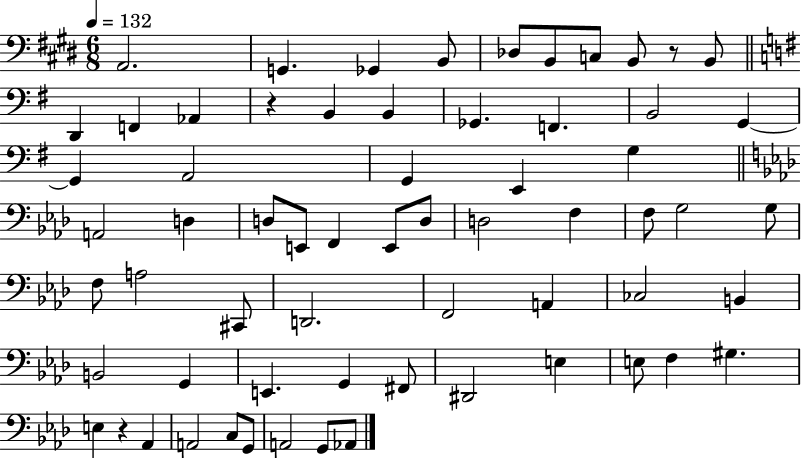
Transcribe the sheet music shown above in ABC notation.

X:1
T:
M:6/8
L:1/8
Q:1/4=132
K:E clef=bass
A,,6 | =G,,3 _G,,2 B,, | _D, B,, =C, B,, z B,, ||
K:G clef=bass
D,,2 =F,,2 _A,,2 | z2 B,,2 B,,2 | _G,,3 =F,,3 | B,,4 G,,2- |
G,,2 A,,4 | G,,2 E,,2 G,2 ||
K:Fm clef=bass
=A,,4 =D,2 | =D, =E,, F,,2 =E,, =D, | =D,4 F,2 | F, G,4 G, |
F, =A,4 ^C,, | =D,,6 | F,,4 =A,,2 | _C,4 =B,,2 |
=B,,4 G,,2 | =E,,3 G,,2 ^F,, | ^D,,4 =E,2 | =E, F,2 ^G,3 |
=E,2 z2 A,,2 | =A,,4 C, G,, | =A,,4 G,, _A,, |]